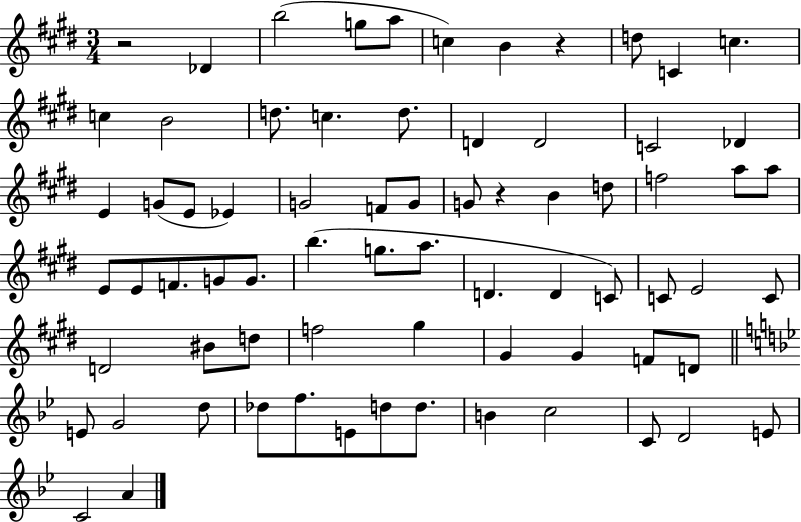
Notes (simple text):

R/h Db4/q B5/h G5/e A5/e C5/q B4/q R/q D5/e C4/q C5/q. C5/q B4/h D5/e. C5/q. D5/e. D4/q D4/h C4/h Db4/q E4/q G4/e E4/e Eb4/q G4/h F4/e G4/e G4/e R/q B4/q D5/e F5/h A5/e A5/e E4/e E4/e F4/e. G4/e G4/e. B5/q. G5/e. A5/e. D4/q. D4/q C4/e C4/e E4/h C4/e D4/h B#4/e D5/e F5/h G#5/q G#4/q G#4/q F4/e D4/e E4/e G4/h D5/e Db5/e F5/e. E4/e D5/e D5/e. B4/q C5/h C4/e D4/h E4/e C4/h A4/q